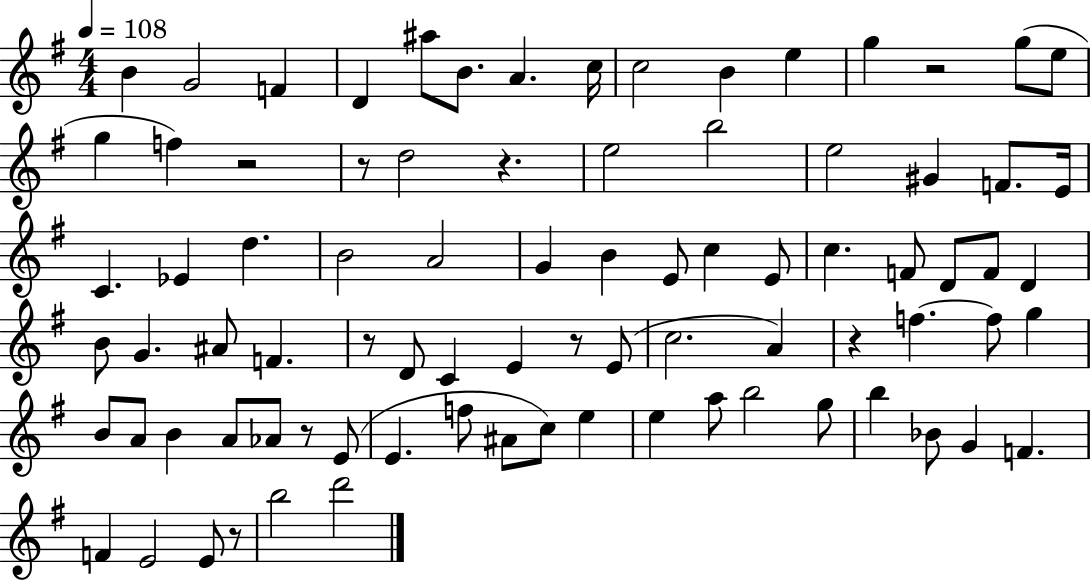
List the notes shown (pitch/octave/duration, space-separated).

B4/q G4/h F4/q D4/q A#5/e B4/e. A4/q. C5/s C5/h B4/q E5/q G5/q R/h G5/e E5/e G5/q F5/q R/h R/e D5/h R/q. E5/h B5/h E5/h G#4/q F4/e. E4/s C4/q. Eb4/q D5/q. B4/h A4/h G4/q B4/q E4/e C5/q E4/e C5/q. F4/e D4/e F4/e D4/q B4/e G4/q. A#4/e F4/q. R/e D4/e C4/q E4/q R/e E4/e C5/h. A4/q R/q F5/q. F5/e G5/q B4/e A4/e B4/q A4/e Ab4/e R/e E4/e E4/q. F5/e A#4/e C5/e E5/q E5/q A5/e B5/h G5/e B5/q Bb4/e G4/q F4/q. F4/q E4/h E4/e R/e B5/h D6/h